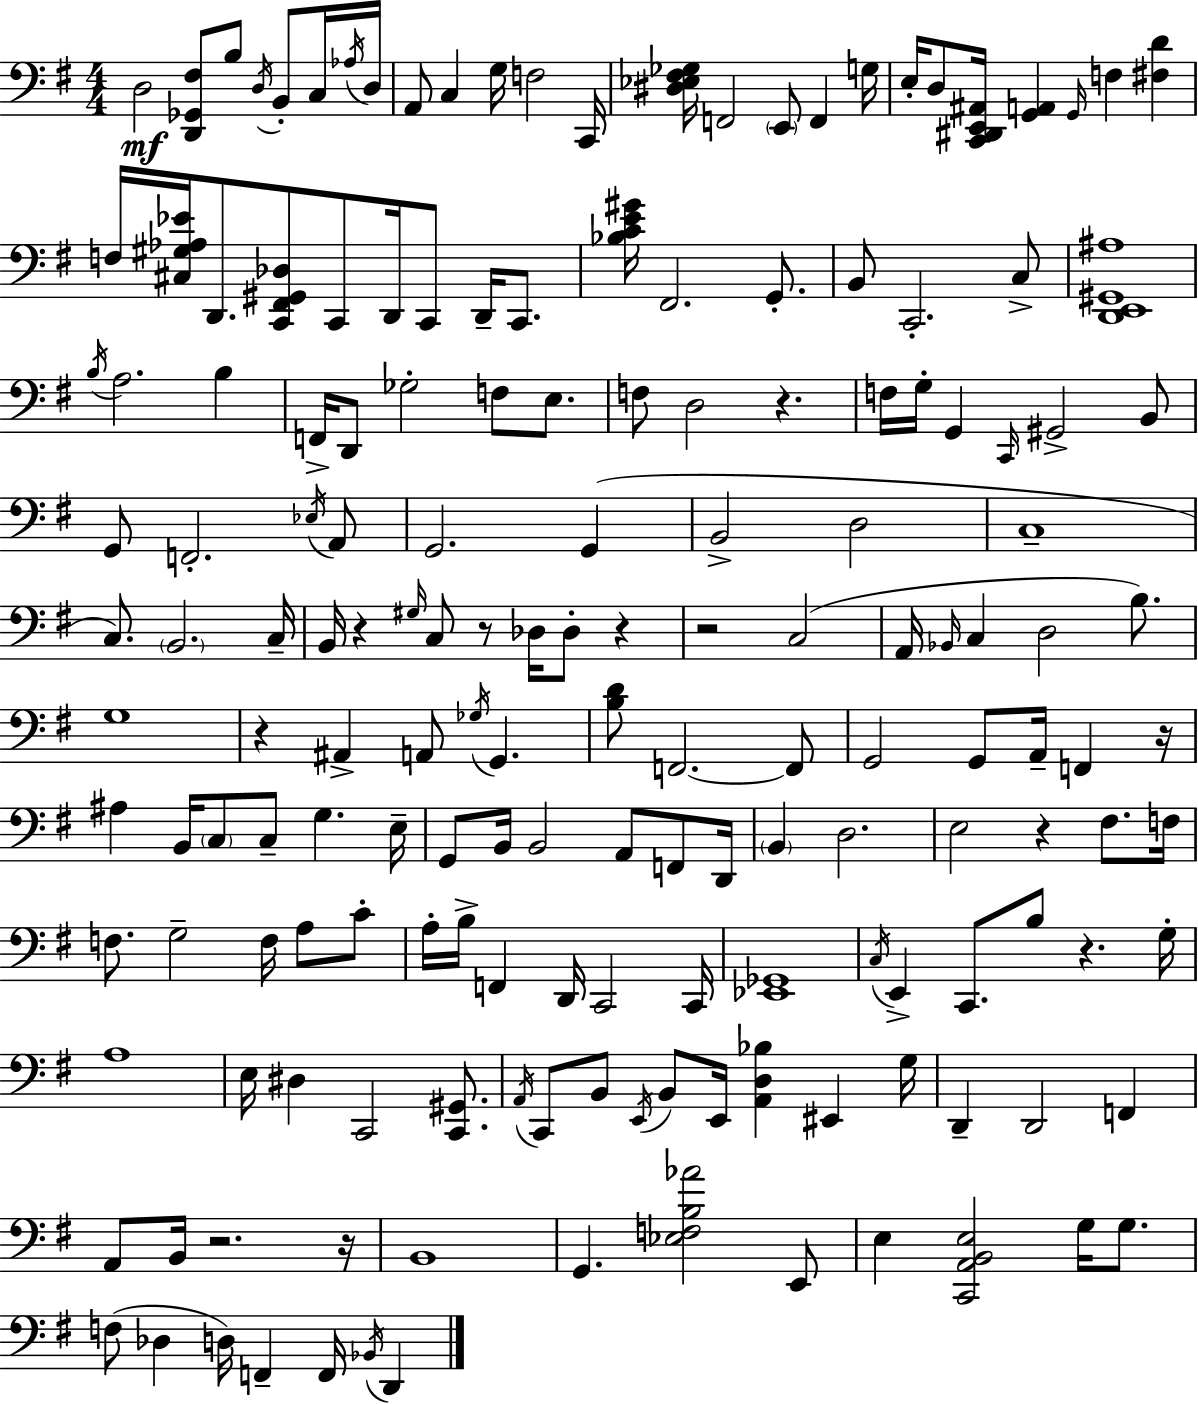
{
  \clef bass
  \numericTimeSignature
  \time 4/4
  \key e \minor
  d2\mf <d, ges, fis>8 b8 \acciaccatura { d16 } b,8-. c16 \acciaccatura { aes16 } d16 | a,8 c4 g16 f2 c,16 | <dis ees fis ges>16 f,2 \parenthesize e,8 f,4 g16 | e16-. d8 <c, dis, e, ais,>16 <g, a,>4 \grace { g,16 } f4 <fis d'>4 | \break f16 <cis gis aes ees'>16 d,8. <c, fis, gis, des>8 c,8 d,16 c,8 d,16-- c,8. | <bes c' e' gis'>16 fis,2. g,8.-. | b,8 c,2.-. c8-> | <d, e, gis, ais>1 | \break \acciaccatura { b16 } a2. b4 | f,16-> d,8 ges2-. f8 e8. | f8 d2 r4. | f16 g16-. g,4 \grace { c,16 } gis,2-> b,8 | \break g,8 f,2.-. \acciaccatura { ees16 } a,8 | g,2. g,4( | b,2-> d2 | c1-- | \break c8.) \parenthesize b,2. c16-- | b,16 r4 \grace { gis16 } c8 r8 des16 des8-. r4 | r2 c2( | a,16 \grace { bes,16 } c4 d2 b8.) | \break g1 | r4 ais,4-> a,8 \acciaccatura { ges16 } g,4. | <b d'>8 f,2.~ f,8 | g,2 g,8 a,16-- f,4 r16 | \break ais4 b,16 \parenthesize c8 c8-- g4. e16-- | g,8 b,16 b,2 a,8 f,8 d,16 | \parenthesize b,4 d2. | e2 r4 fis8. f16 | \break f8. g2-- f16 a8 c'8-. | a16-. b16-> f,4 d,16 c,2 c,16 | <ees, ges,>1 | \acciaccatura { c16 } e,4-> c,8. b8 r4. g16-. | \break a1 | e16 dis4 c,2 <c, gis,>8. | \acciaccatura { a,16 } c,8 b,8 \acciaccatura { e,16 } b,8 e,16 <a, d bes>4 eis,4 g16 | d,4-- d,2 f,4 | \break a,8 b,16 r2. r16 | b,1 | g,4. <ees f b aes'>2 e,8 | e4 <c, a, b, e>2 g16 g8. | \break f8( des4 d16) f,4-- f,16 \acciaccatura { bes,16 } d,4 | \bar "|."
}